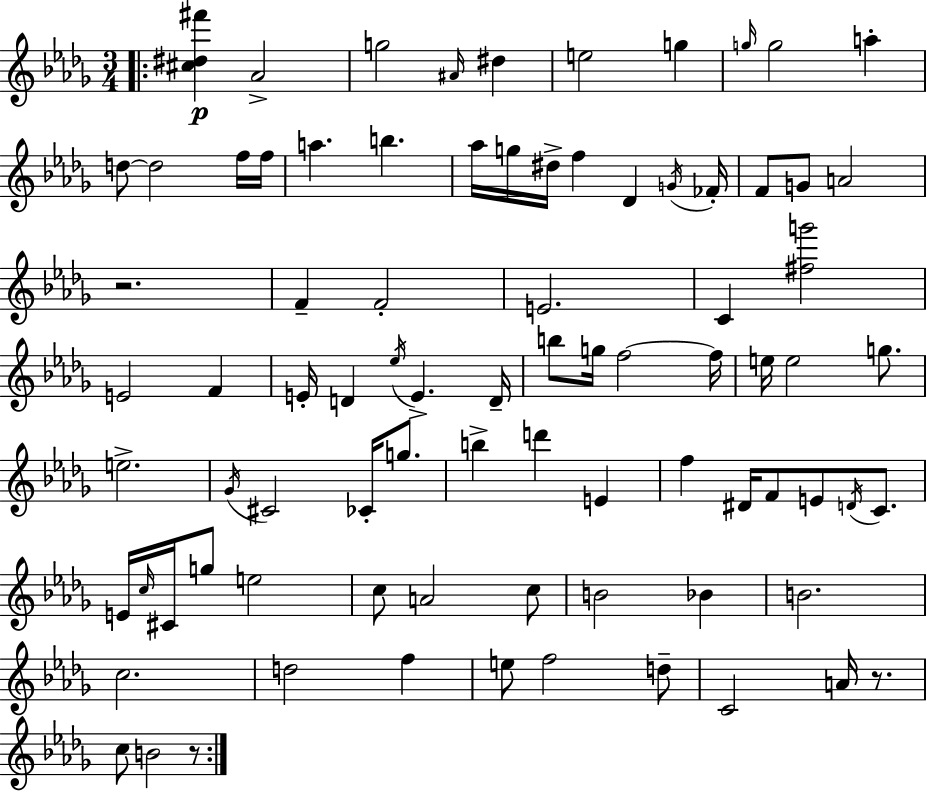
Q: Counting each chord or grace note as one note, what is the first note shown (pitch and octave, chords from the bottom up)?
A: [C#5,D#5,F#6]